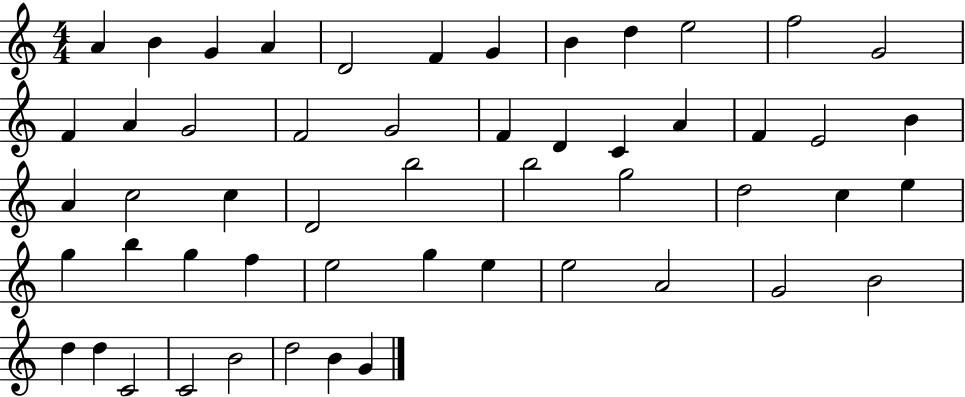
{
  \clef treble
  \numericTimeSignature
  \time 4/4
  \key c \major
  a'4 b'4 g'4 a'4 | d'2 f'4 g'4 | b'4 d''4 e''2 | f''2 g'2 | \break f'4 a'4 g'2 | f'2 g'2 | f'4 d'4 c'4 a'4 | f'4 e'2 b'4 | \break a'4 c''2 c''4 | d'2 b''2 | b''2 g''2 | d''2 c''4 e''4 | \break g''4 b''4 g''4 f''4 | e''2 g''4 e''4 | e''2 a'2 | g'2 b'2 | \break d''4 d''4 c'2 | c'2 b'2 | d''2 b'4 g'4 | \bar "|."
}